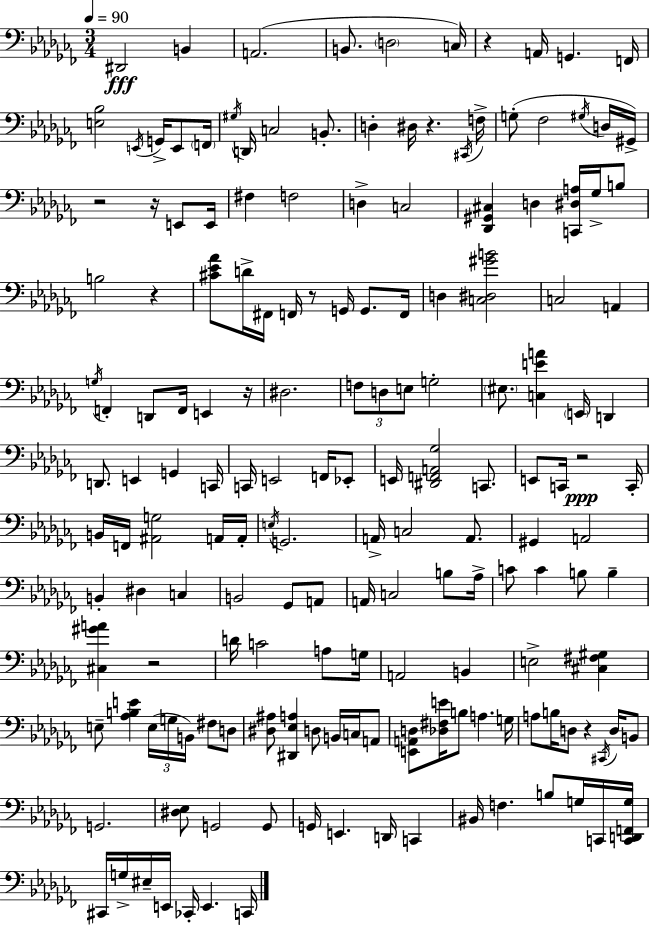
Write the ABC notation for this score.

X:1
T:
M:3/4
L:1/8
Q:1/4=90
K:Abm clef=bass
!fff!^D,,4 =B,,2 | (=A,,6 | =B,,3/2 =D,4 =C,/2) | z2 =A,,/2 =G,,3 =F,,/2 |
[=E,B,]4 {/=E,,/2} !accent!=G,,/2 =E,, =F,,/2 | {/^G,/2} =D,,/2 =C,4 .=B,,3/2 | .=D,2 ^D,/2 z3 {/^C,,/2} !accent!=F,/2 | (.=G, F,4 {/^G,/2} =D,/2 !accent!^G,,/2) |
z4 z/2 =E,, =E,,/2 | ^F,2 =F,4 | !accent!=D,2 =C,4 | [D,,^G,,^C,]2 =D,2 [=C,,^D,=A,]/2 !accent!_G,/2 =B, |
=B,4 z2 | [^CEA] !accent!=D/2 ^F,,/2 =F,,/2 z =G,,/2 =G,,3/2 =F,,/2 | =D,2 [=C,^D,^G=B]4 | =C,4 =A,,2 |
{/=G,/2} .=F,,2 =D,, =F,,/2 =E,,2 z/2 | ^D,6 | (3=F, =D, =E, .=G,4 | ^E,3/2 [=C,=E=A]2 =E,,/2 =D,,2 |
=D,,3/2 =E,,2 =G,,2 =C,,/2 | =C,,/2 =E,,4 =F,,/2 ._E,, | =E,,/2 [^D,,=F,,=A,,G,]4 =C,,3/2 | =E,, =C,,/2 !ppp!z4 .=C,,/2 |
=B,,/2 =F,,/2 [^A,,=G,]4 =A,,/2 .=A,,/2 | {/=E,/2} =G,,6 | !accent!=A,,/2 =C,4 =A,,3/2 | ^G,,2 =A,,4 |
.=B,,2 ^D,2 =C,2 | =B,,4 G,, =A,, | =A,,/2 =C,4 =B, !accent!_A,/2 | =C =C2 =B, !tenuto!=B,2 |
[^C,^G=A]2 z4 | =D/2 =C4 =A, =G,/2 | =A,,4 =B,,2 | !accent!=E,4 [^C,^F,^G,]2 |
!tenuto!=E, [A,=B,=E]2 (3(=E,/2 =G,/2 =B,,/2) ^F, =D, | [^D,^A,] [^D,,E,=A,]2 =D, =B,,/2 =C,/2 =A,, | [=E,,=A,,=D,] [_D,^F,=E]/2 =B, =A,3 =G,/2 | =A, =B,/2 =D, z2 {/^C,,/2} =D,/2 =B,, |
=G,,6 | [^D,E,] =G,,4 =G,, | =G,,/2 =E,,3 =D,,/2 =C,,2 | ^B,,/2 =F,3 =B, =G,/2 =C,,/2 [=C,,=D,,=F,,=G,]/2 |
^C,,/2 !accent!=G,/2 !tenuto!^E,/2 =E,,/2 ._C,,/2 =E,,3 =C,,/2 |]